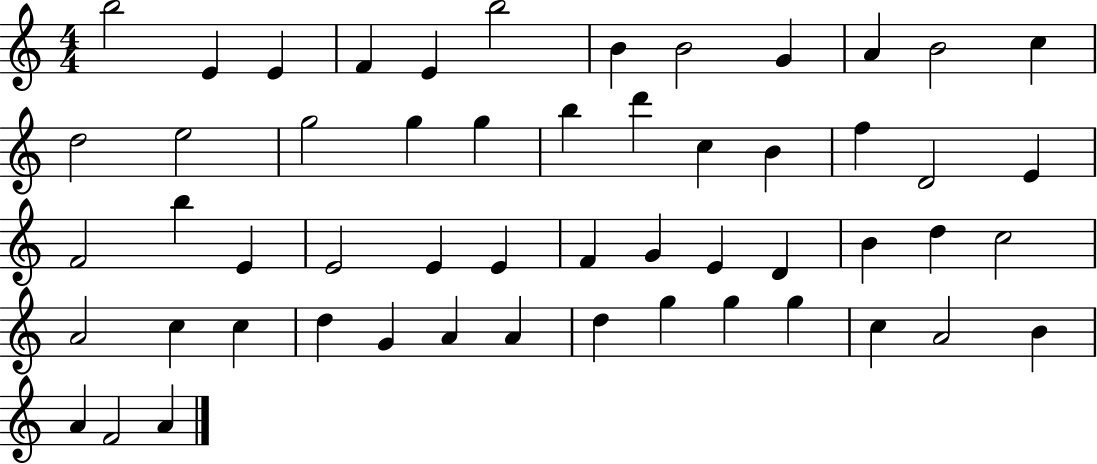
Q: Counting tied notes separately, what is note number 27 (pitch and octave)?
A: E4